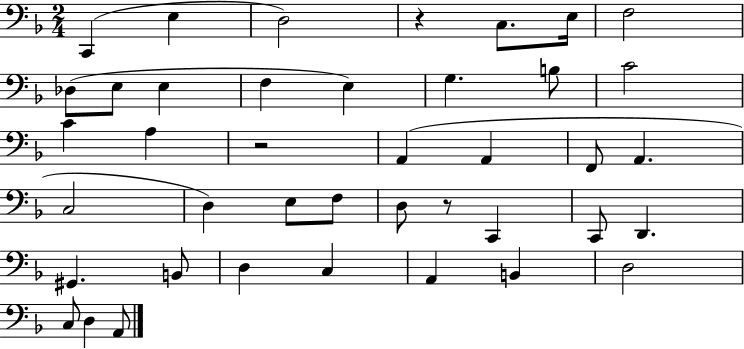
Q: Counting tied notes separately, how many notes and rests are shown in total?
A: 41